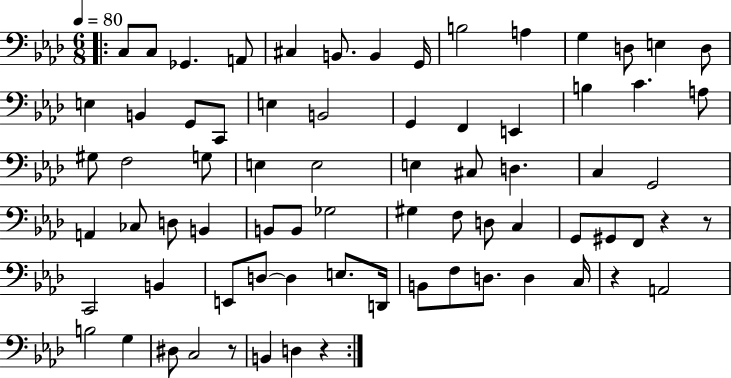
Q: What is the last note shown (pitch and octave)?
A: D3